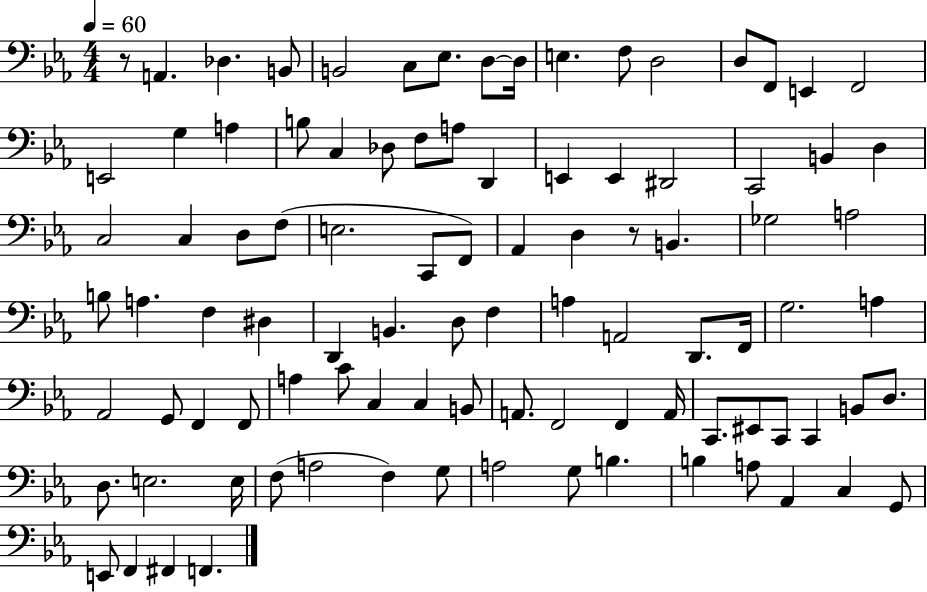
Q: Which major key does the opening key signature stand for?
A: Eb major